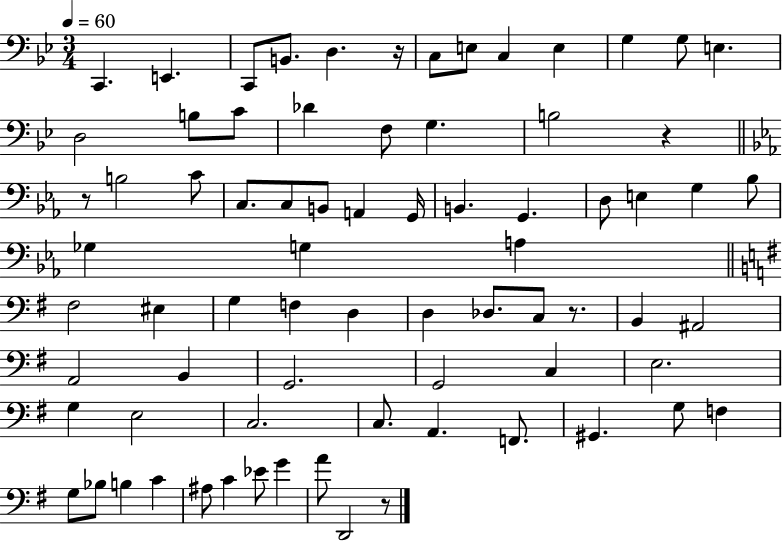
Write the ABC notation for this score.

X:1
T:
M:3/4
L:1/8
Q:1/4=60
K:Bb clef=bass
C,,3 =E,,3 | C,, =B,,3/2 D,3 z/2 | C, =E, C,2 =E,2 | G,2 G, =E,3 |
D,4 =B, C | _D2 F, G,3 | =B,4 z2 ||
K:Cm clef=bass
z =B,4 C | C,3/2 C, =B,, =A,,2 G,,/2 | =B,,3 G,,3 | D, =E,2 G,2 B, |
_G,2 =G,2 =A,2 ||
K:G clef=bass
F,4 ^E,2 | G,2 =F,2 D,2 | D,2 _D,3/2 C, z3/2 | B,,2 ^A,,4 |
A,,4 B,,2 | G,,6 | G,,4 C,2 | E,6 |
G,2 E,4 | C,6 | C,3/2 A,,3 =F,,3/2 | ^G,,3 =G, =F,2 |
G, _B, =B,2 C2 | ^A, C2 _E G2 | A D,,4 z |]